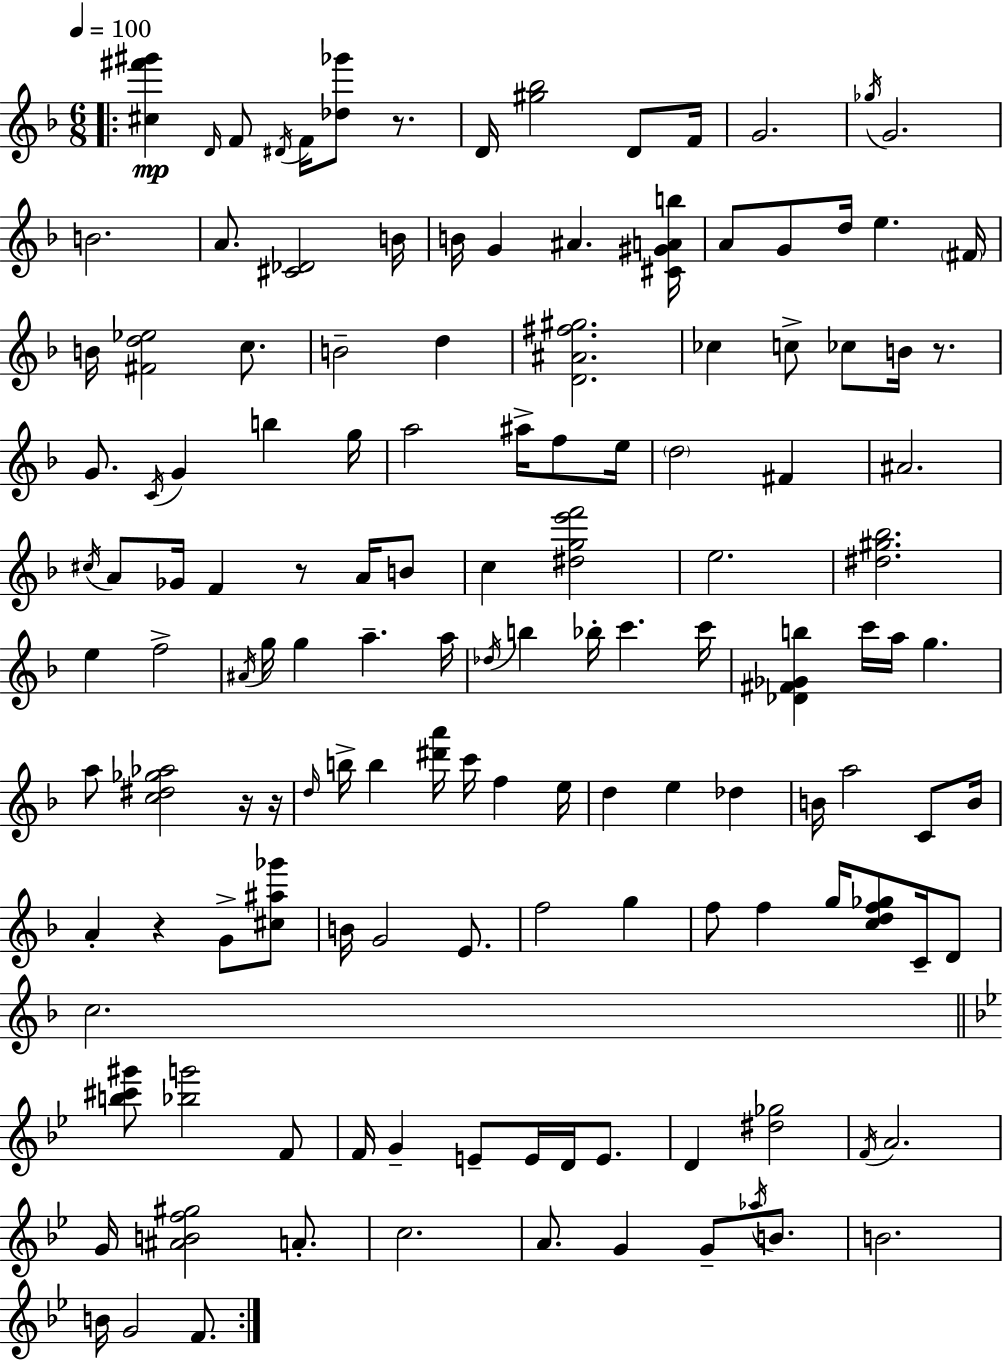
X:1
T:
M:6/8
L:1/8
Q:1/4=100
K:F
|: !mp![^c^f'^g']2 {D/2} =F {/^D/2} =F/2 [_d_g'] z3/2 | D/2 [^gb]4 D F/2 | G6 | {/_g/2} =G6 |
=B6 | A3/2 [^C_D]4 =B/2 | =B/2 G2 ^A3 [^C^G=A=b]/2 | A G d/2 e3 ^F/2 |
=B/2 [^Fd_e]4 c3/2 | !tenuto!=B4 d2 | [D^A^f^g]6 | _c2 !accent!=c _c =B/2 z3/2 |
G3/2 {/C/2} G2 =b2 g/2 | a4 !accent!^a/2 f e/2 | d4 ^F2 | ^A6 |
{/^c/2} A _G/2 F2 z A/2 =B | c2 [^dge'f']4 | e6 | [^d^gb]6 |
e2 !accent!f4 | {/^A/2} g/2 g2 !tenuto!=a3 =a/2 | {/_d/2} =b2 ._b/2 c'3 c'/2 | [_D^F_G=b]2 c'/2 a/2 =g3 |
a [c^d_g_a]4 z/2 z/2 | {d/2} !accent!=b/2 =b2 [^d'a']/2 c'/2 f2 e/2 | d2 e2 _d2 | =B/2 a4 C =B/2 |
.A2 z2 !accent!G [^c^a_g'] | =B/2 G4 E3/2 | f4 g2 | f f2 g/2 [cdf_g] !tenuto!C/2 D |
c6 ||
K:Bb
[=b^c'^g'] [_b=g']4 F | F/2 !tenuto!G2 !tenuto!=E =E/2 D/2 =E3/2 | D2 [^d_g]4 | {/F/2} A6 |
G/2 [^A=Bf^g]4 .=A3/2 | c6 | A3/2 G2 !tenuto!G {/_a/2} =B3/2 | =B6 |
=B/2 G4 F3/2 :|